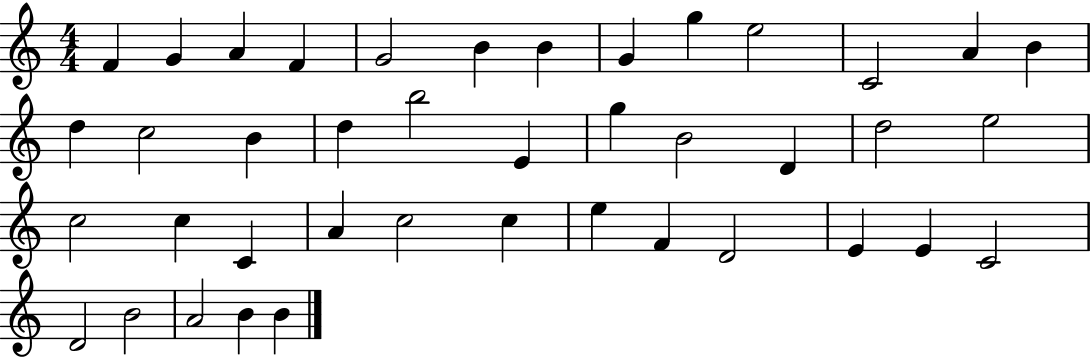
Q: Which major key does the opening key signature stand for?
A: C major